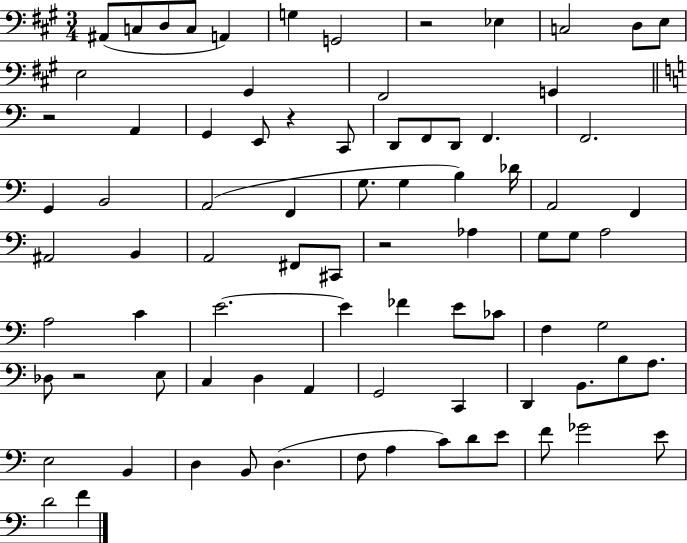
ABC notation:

X:1
T:
M:3/4
L:1/8
K:A clef=bass
(^A,, =C, D, =C, =A,,2) | =G,2 =G,,4 | z4 _E,2 | =C,4 D, E, |
E,4 G,,2 | F,,4 =G,,2 ||
K:Am clef=bass
z4 A,,2 | G,,2 E,, z2 C,, | D,, F,, D,, F,,3 | F,,6 |
G,,2 B,,4 | (A,,4 F,,2 | G,3/2 G,2 B,2) _D/2 | A,,4 F,,2 |
^A,,4 B,,2 | A,,4 ^F,, ^C,, | z4 _A,2 | G, G, A,4 |
A,4 C2 | E6- | E2 _F2 E _C | F,2 G,4 |
_D, z4 E, | C,2 D,2 A,,2 | G,,4 C,,2 | D,,2 B,,3/2 B, A,3/2 |
E,4 B,,2 | D,2 B,, (D,3 | F, A,2 C) D E | F _G4 E |
D4 F2 |]